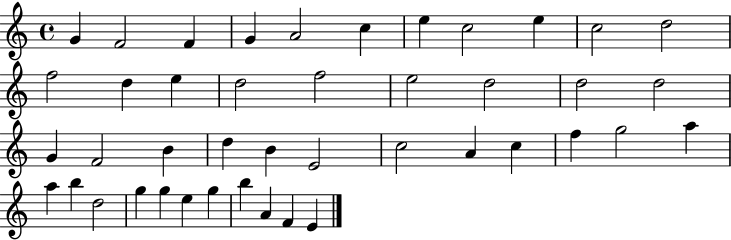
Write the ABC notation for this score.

X:1
T:
M:C
L:1/8
K:C
G2 F4 F2 | G2 A4 c2 | e2 c4 e2 | c4 d4 |
f4 d2 e2 | d4 f4 | e4 d4 | d4 d4 |
G2 F4 B2 | d2 B2 E4 | c4 A2 c2 | f2 g4 a2 |
a2 b2 d4 | g2 g2 e2 g2 | b2 A2 F2 E2 |]